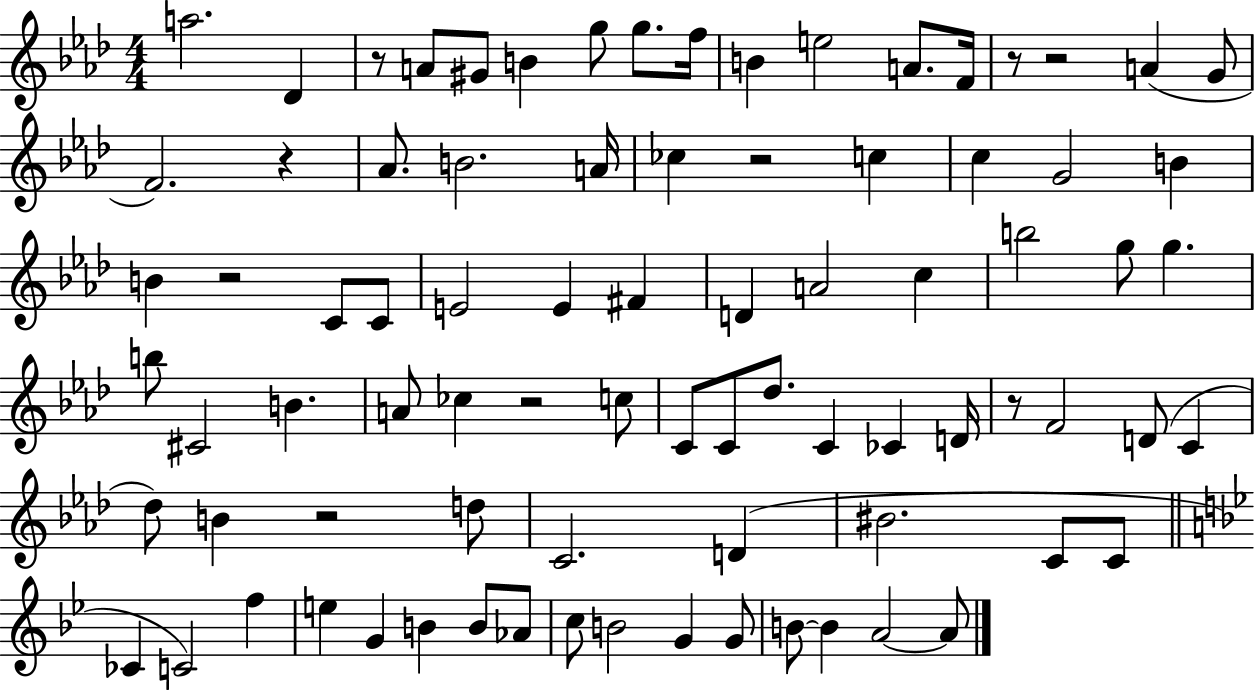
X:1
T:
M:4/4
L:1/8
K:Ab
=a6 D2 | z =A ^G =B2 =g =g3/2 f/2 | =B2 =e4 =A3/2 F/2 | z z4 (=A2 G |
F6) z2 | A3/2 =B6 =A/2 | _c2 z4 =c2 | c2 G4 =B2 |
=B2 z4 C C | =E4 =E2 ^F2 | =D2 =A4 c2 | =b4 g g3 |
=b ^C4 =B3 | =A _c2 z4 =c | C C d3/2 C2 _C2 =D/2 | z F4 (=D C2 |
d) =B2 z4 =d | C6 (=D2 | ^B6 C C ||
K:Gm
_C2 =C4) f2 | =e2 G2 =B2 =B _A | c =B4 G2 G | =B- =B2 A4- A |]